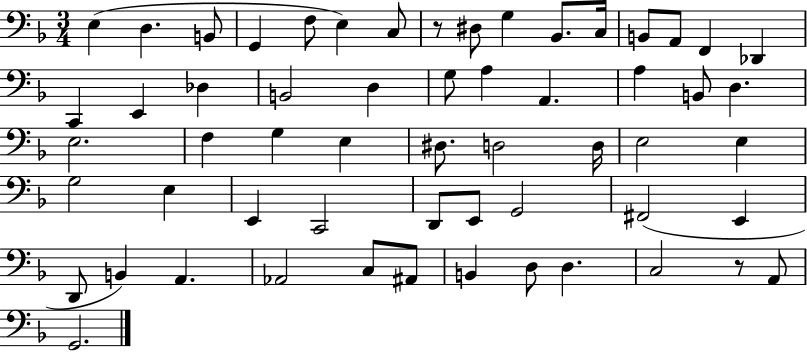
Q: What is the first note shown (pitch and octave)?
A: E3